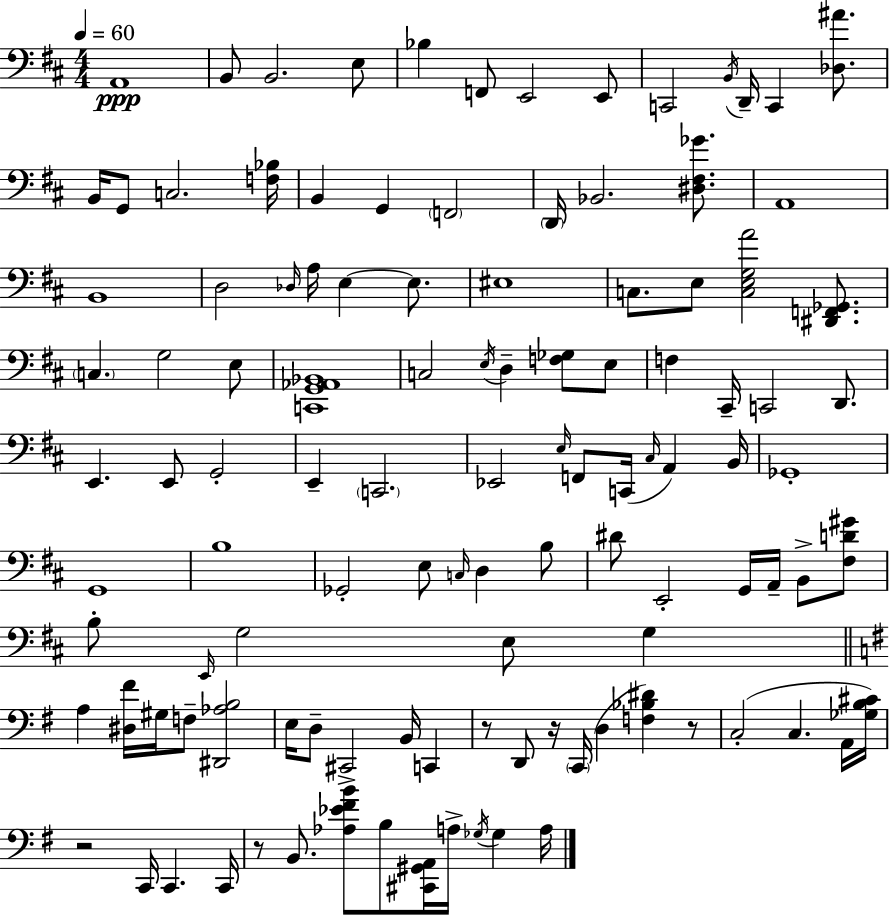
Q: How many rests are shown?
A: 5